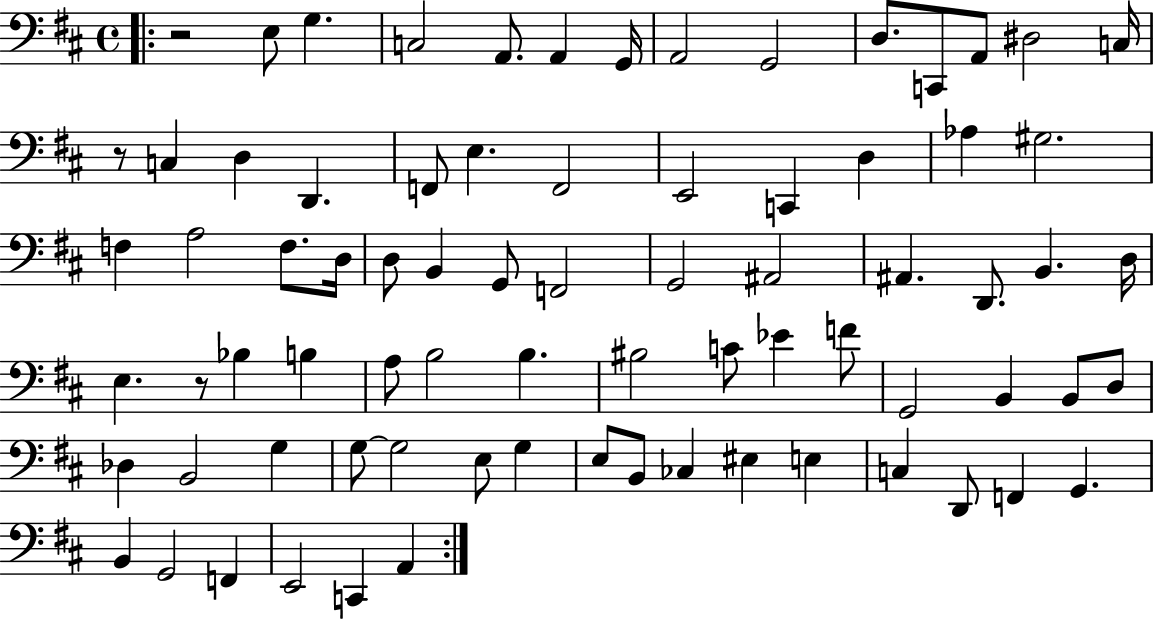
R/h E3/e G3/q. C3/h A2/e. A2/q G2/s A2/h G2/h D3/e. C2/e A2/e D#3/h C3/s R/e C3/q D3/q D2/q. F2/e E3/q. F2/h E2/h C2/q D3/q Ab3/q G#3/h. F3/q A3/h F3/e. D3/s D3/e B2/q G2/e F2/h G2/h A#2/h A#2/q. D2/e. B2/q. D3/s E3/q. R/e Bb3/q B3/q A3/e B3/h B3/q. B#3/h C4/e Eb4/q F4/e G2/h B2/q B2/e D3/e Db3/q B2/h G3/q G3/e G3/h E3/e G3/q E3/e B2/e Cb3/q E#3/q E3/q C3/q D2/e F2/q G2/q. B2/q G2/h F2/q E2/h C2/q A2/q